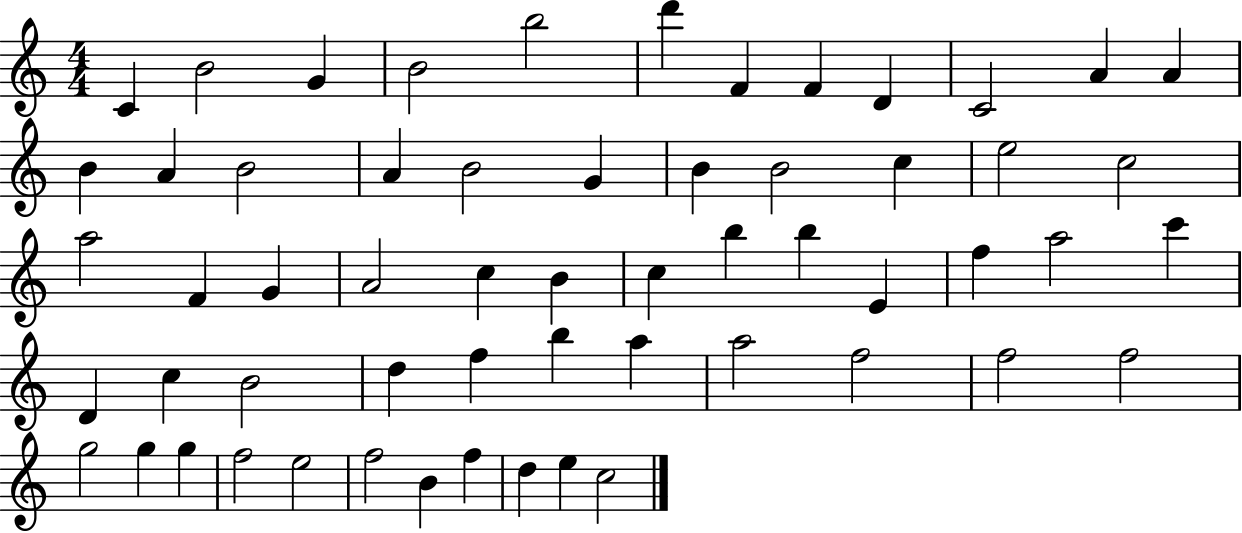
X:1
T:
M:4/4
L:1/8
K:C
C2 B4 G2 | B4 b4 | d'2 F2 F2 D2 | C4 A2 A2 |
B2 A2 B4 | A2 B4 G2 | B2 B4 c2 | e4 c4 |
a4 F2 G2 | A4 c2 B2 | c2 b2 b2 E2 | f2 a4 c'2 |
D2 c2 B4 | d2 f2 b2 a2 | a4 f4 | f4 f4 |
g4 g2 g2 | f4 e4 | f4 B2 f2 | d2 e2 c4 |]